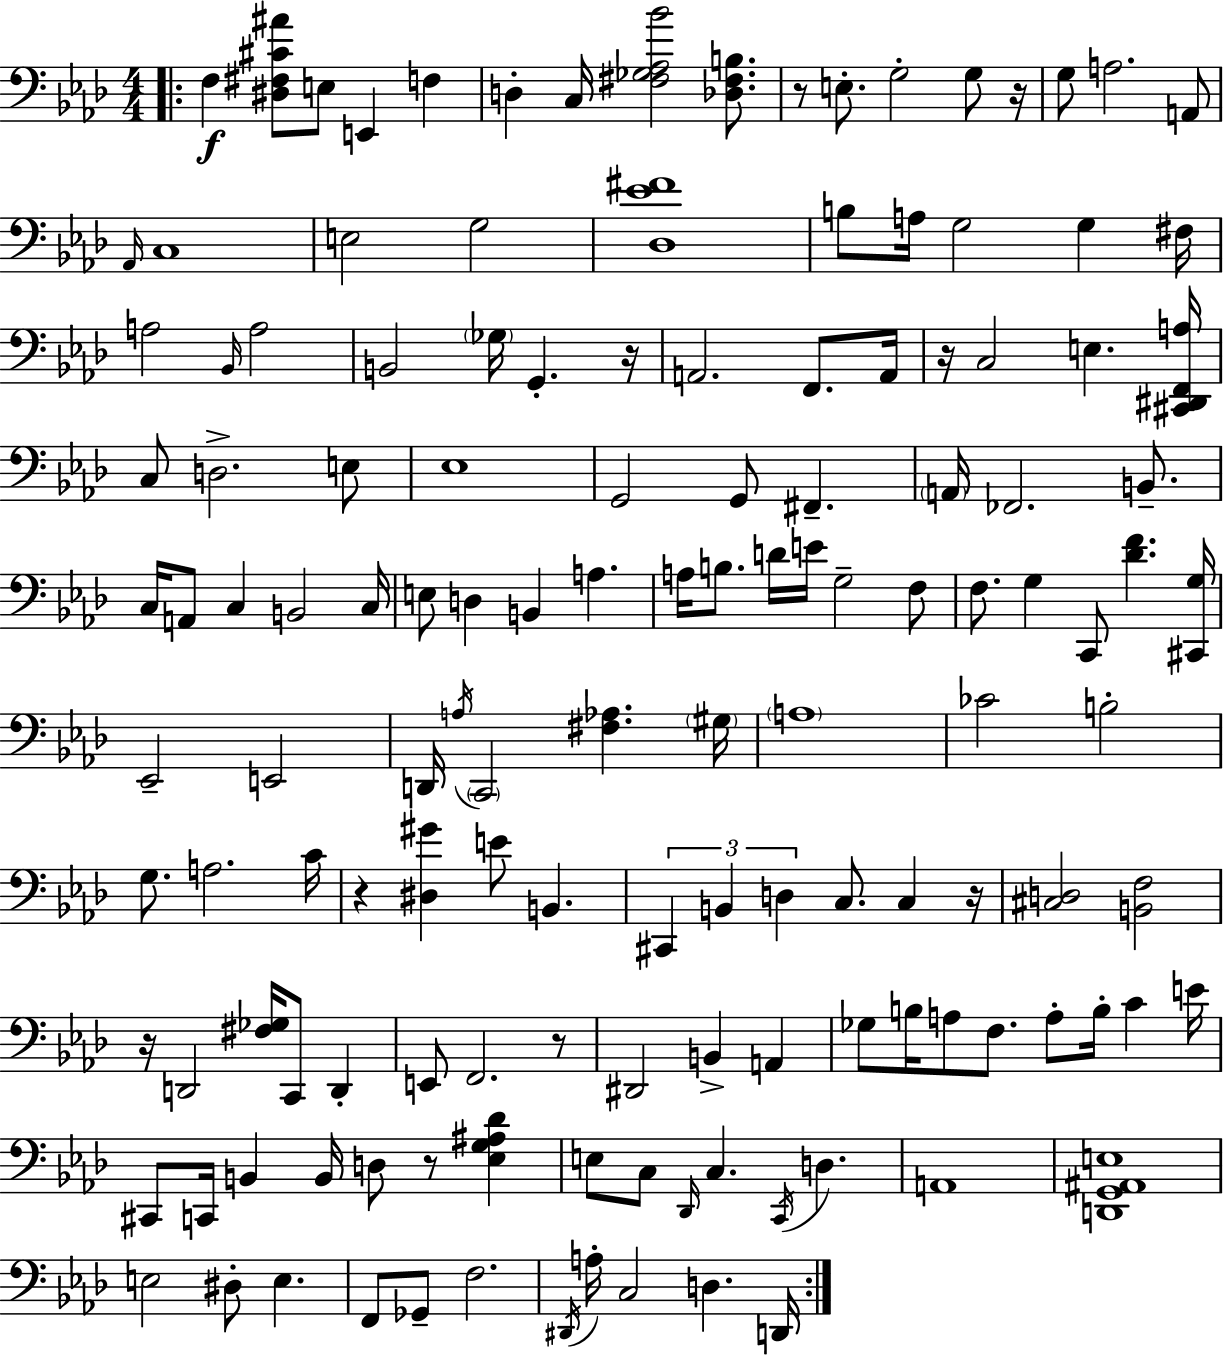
X:1
T:
M:4/4
L:1/8
K:Ab clef=bass
|: !f!F,2 [^D,^F,^C^A] =E, =E,,2 =F,2 | .=D,2 C,/2 [^F,_G,A,B]4 [_D,^F,=B,]3/2 | z .=E,3/2 .G,4 G, z/2 | G, =A,6 =A,, |
{A,,/2} C,8 | =E,4 G,4 | [D,E^F]8 | =B, =A,/2 G,4 G,2 ^F,/2 |
=A,4 {B,,/2} =A,4 | =B,,4 _G,/2 .=G,,3 z/2 | =A,,6 F,,3/2 =A,,/2 | z/2 C,4 =E,3 [^C,,^D,,F,,=A,]/2 |
C, !accent!=D,6 =E, | E,8 | G,,4 G,, !tenuto!^F,,3 | =A,,/2 _F,,6 !tenuto!=B,,3/2 |
C,/2 =A,, C,2 =B,,4 C,/2 | =E, =D,2 =B,,2 =A,3 | =A,/2 =B,3/2 =D/2 =E/2 !tenuto!G,4 F, | F,3/2 G,2 C,, [DF]3 [^C,,G,]/2 |
!tenuto!E,,4 =E,,4 | =D,,/2 {/=A,/2} C,,4 [^F,_A,]3 ^G,/2 | =A,8 | _C4 .=B,4 |
G,3/2 =A,6 C/2 | z2 [^D,^G]2 =E =B,,3 | (3^C,,2 =B,,2 =D,2 =C,3/2 =C,2 z/2 | [^C,=D,]4 [=B,,F,]4 |
z/2 =D,,4 [^F,_G,]/2 C,, .=D,,2 | =E,, F,,6 z | ^D,,4 !accent!=B,,2 =A,,2 | _G, =B,/2 =A, F,3/2 .=A, .=B,/2 C2 =E/2 |
^C,, =C,,/2 =B,,2 =B,,/2 =D, z [E,G,^A,_D]2 | =E, C, {D,,/2} C,3 {/C,,/2} =D,3 | =A,,8 | [=D,,G,,^A,,=E,]8 |
=E,4 .^D, =E,3 | F,, !tenuto!_G,, F,6 | {/^D,,/2} .=A,/2 C,4 =D,3 =D,,/2 :|